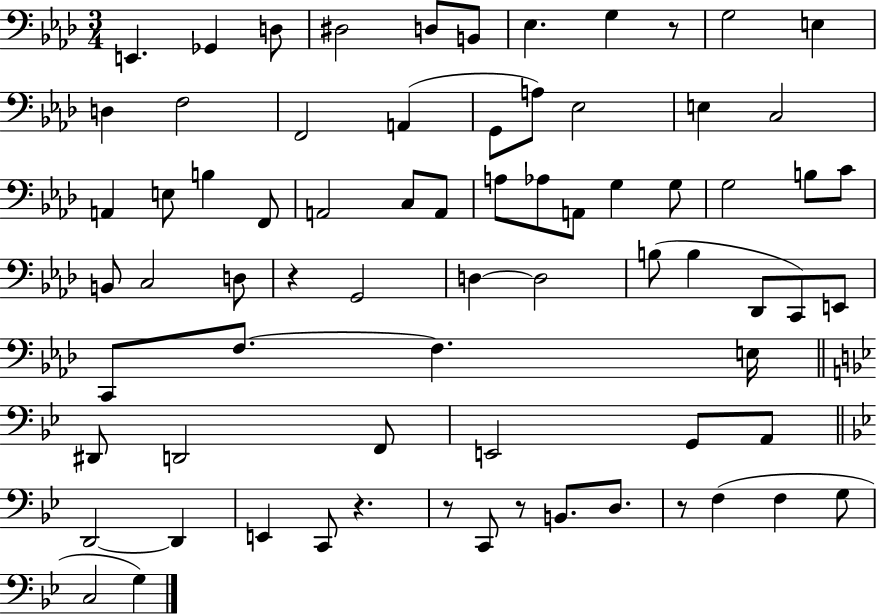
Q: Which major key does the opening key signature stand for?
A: Ab major